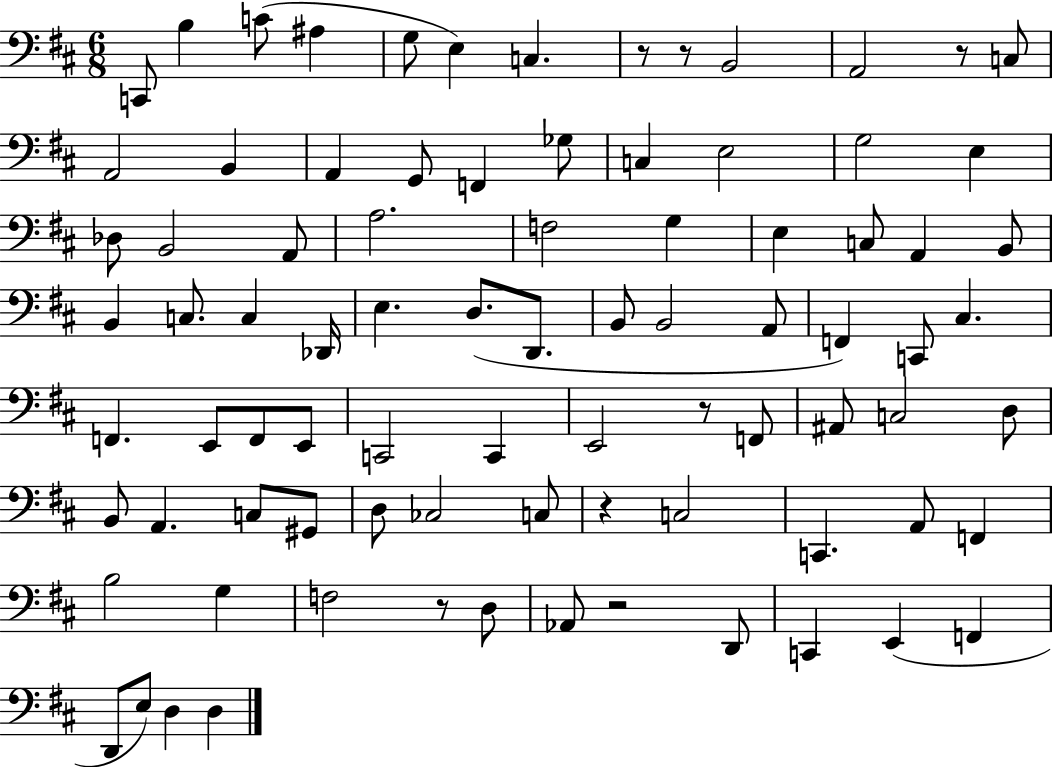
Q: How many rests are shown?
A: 7